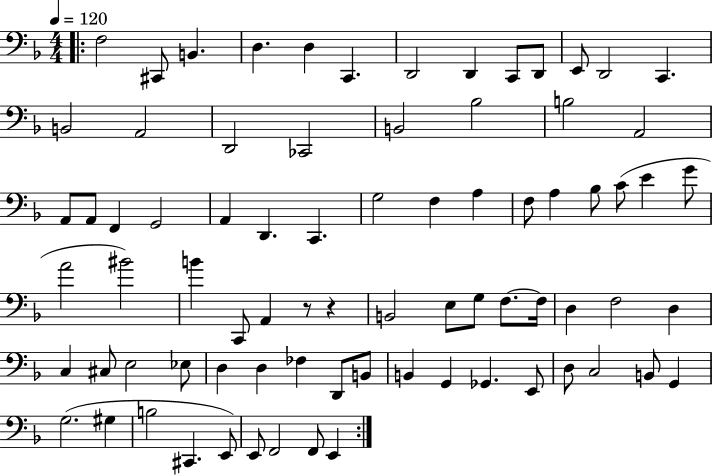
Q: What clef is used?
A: bass